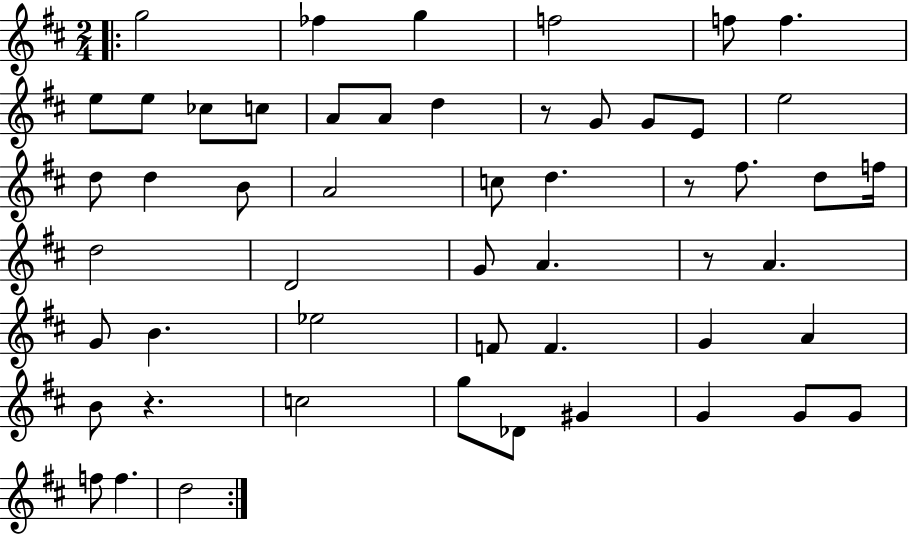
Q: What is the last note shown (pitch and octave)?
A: D5